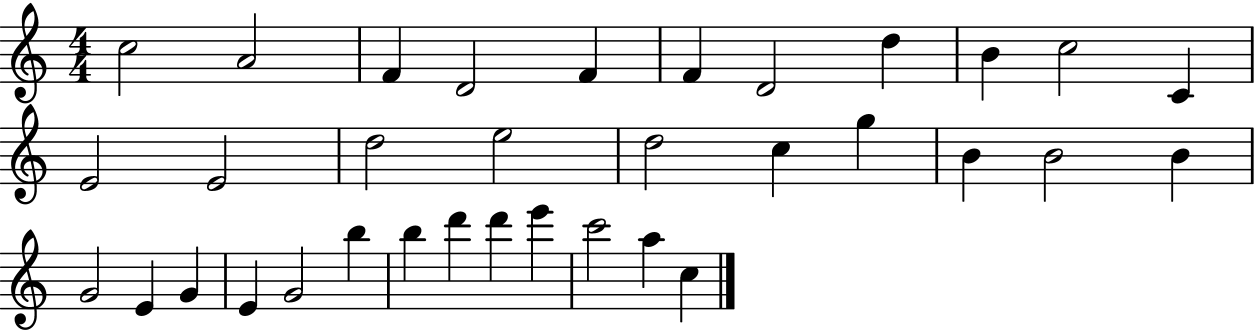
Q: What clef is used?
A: treble